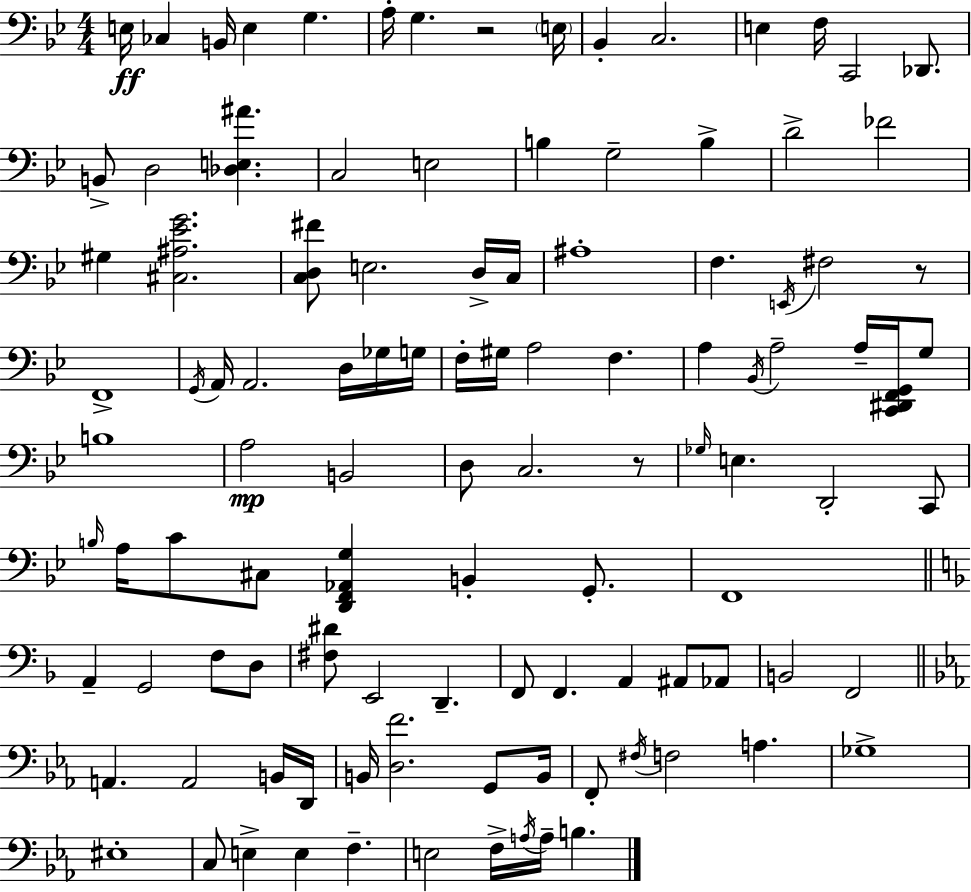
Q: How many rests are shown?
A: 3